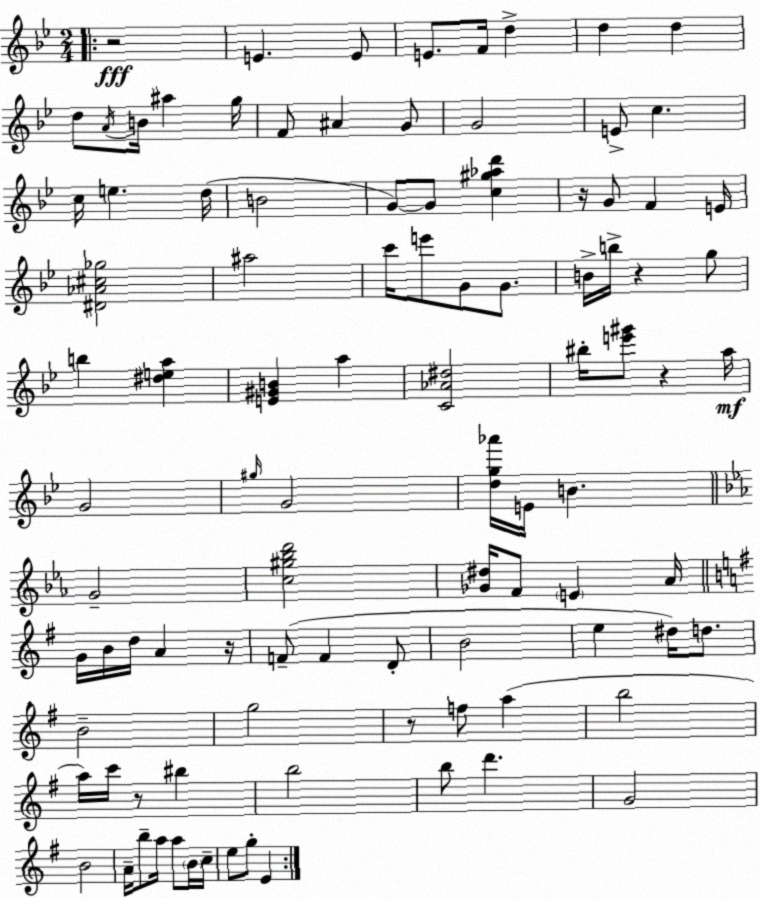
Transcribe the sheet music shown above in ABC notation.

X:1
T:
M:2/4
L:1/8
K:Bb
|: !fff!z4 | =E3 =E | =E3/2 F/2 !accent!d2 | d2 d2 |
d {/A/2} =B/2 ^a2 g/2 | F ^A2 G | G4 | !accent!=E c3 |
c/2 =e3 (d/2 | =B4 | G-) G [c^g_ad']2 | z/2 G F2 =E/2 |
[^D_A^c_g]4 | ^a4 | c'/2 =e' G G3/2 | !accent!=B/2 !accent!=b/2 z2 g |
=b2 [^d=ea]2 | [=E^G=B]2 a2 | [C_A^d]4 | .^b/2 [=e'^g'] z2 !mf!a/2 |
G4 | {^g/2} =G4 | [dg_a']/2 =E/2 =B3 ||
K:Cm
!tenuto!G4 | [c^gbd']4 | [_G^d]/2 F =E2 A/2 ||
K:Em
G/2 B/2 d/2 A2 z/2 | (!tenuto!=F =F2 .D | B4 | e2 ^d/2) =d3/2 |
!tenuto!B4 | g4 | z =f (a2 | b4 |
a/2) c'/2 z ^b2 | b4 | b d'3 | G4 |
B4 | !tenuto!A/2 !tenuto!b a/2 a B/2 !tenuto!c/2 | e .g E2 :|